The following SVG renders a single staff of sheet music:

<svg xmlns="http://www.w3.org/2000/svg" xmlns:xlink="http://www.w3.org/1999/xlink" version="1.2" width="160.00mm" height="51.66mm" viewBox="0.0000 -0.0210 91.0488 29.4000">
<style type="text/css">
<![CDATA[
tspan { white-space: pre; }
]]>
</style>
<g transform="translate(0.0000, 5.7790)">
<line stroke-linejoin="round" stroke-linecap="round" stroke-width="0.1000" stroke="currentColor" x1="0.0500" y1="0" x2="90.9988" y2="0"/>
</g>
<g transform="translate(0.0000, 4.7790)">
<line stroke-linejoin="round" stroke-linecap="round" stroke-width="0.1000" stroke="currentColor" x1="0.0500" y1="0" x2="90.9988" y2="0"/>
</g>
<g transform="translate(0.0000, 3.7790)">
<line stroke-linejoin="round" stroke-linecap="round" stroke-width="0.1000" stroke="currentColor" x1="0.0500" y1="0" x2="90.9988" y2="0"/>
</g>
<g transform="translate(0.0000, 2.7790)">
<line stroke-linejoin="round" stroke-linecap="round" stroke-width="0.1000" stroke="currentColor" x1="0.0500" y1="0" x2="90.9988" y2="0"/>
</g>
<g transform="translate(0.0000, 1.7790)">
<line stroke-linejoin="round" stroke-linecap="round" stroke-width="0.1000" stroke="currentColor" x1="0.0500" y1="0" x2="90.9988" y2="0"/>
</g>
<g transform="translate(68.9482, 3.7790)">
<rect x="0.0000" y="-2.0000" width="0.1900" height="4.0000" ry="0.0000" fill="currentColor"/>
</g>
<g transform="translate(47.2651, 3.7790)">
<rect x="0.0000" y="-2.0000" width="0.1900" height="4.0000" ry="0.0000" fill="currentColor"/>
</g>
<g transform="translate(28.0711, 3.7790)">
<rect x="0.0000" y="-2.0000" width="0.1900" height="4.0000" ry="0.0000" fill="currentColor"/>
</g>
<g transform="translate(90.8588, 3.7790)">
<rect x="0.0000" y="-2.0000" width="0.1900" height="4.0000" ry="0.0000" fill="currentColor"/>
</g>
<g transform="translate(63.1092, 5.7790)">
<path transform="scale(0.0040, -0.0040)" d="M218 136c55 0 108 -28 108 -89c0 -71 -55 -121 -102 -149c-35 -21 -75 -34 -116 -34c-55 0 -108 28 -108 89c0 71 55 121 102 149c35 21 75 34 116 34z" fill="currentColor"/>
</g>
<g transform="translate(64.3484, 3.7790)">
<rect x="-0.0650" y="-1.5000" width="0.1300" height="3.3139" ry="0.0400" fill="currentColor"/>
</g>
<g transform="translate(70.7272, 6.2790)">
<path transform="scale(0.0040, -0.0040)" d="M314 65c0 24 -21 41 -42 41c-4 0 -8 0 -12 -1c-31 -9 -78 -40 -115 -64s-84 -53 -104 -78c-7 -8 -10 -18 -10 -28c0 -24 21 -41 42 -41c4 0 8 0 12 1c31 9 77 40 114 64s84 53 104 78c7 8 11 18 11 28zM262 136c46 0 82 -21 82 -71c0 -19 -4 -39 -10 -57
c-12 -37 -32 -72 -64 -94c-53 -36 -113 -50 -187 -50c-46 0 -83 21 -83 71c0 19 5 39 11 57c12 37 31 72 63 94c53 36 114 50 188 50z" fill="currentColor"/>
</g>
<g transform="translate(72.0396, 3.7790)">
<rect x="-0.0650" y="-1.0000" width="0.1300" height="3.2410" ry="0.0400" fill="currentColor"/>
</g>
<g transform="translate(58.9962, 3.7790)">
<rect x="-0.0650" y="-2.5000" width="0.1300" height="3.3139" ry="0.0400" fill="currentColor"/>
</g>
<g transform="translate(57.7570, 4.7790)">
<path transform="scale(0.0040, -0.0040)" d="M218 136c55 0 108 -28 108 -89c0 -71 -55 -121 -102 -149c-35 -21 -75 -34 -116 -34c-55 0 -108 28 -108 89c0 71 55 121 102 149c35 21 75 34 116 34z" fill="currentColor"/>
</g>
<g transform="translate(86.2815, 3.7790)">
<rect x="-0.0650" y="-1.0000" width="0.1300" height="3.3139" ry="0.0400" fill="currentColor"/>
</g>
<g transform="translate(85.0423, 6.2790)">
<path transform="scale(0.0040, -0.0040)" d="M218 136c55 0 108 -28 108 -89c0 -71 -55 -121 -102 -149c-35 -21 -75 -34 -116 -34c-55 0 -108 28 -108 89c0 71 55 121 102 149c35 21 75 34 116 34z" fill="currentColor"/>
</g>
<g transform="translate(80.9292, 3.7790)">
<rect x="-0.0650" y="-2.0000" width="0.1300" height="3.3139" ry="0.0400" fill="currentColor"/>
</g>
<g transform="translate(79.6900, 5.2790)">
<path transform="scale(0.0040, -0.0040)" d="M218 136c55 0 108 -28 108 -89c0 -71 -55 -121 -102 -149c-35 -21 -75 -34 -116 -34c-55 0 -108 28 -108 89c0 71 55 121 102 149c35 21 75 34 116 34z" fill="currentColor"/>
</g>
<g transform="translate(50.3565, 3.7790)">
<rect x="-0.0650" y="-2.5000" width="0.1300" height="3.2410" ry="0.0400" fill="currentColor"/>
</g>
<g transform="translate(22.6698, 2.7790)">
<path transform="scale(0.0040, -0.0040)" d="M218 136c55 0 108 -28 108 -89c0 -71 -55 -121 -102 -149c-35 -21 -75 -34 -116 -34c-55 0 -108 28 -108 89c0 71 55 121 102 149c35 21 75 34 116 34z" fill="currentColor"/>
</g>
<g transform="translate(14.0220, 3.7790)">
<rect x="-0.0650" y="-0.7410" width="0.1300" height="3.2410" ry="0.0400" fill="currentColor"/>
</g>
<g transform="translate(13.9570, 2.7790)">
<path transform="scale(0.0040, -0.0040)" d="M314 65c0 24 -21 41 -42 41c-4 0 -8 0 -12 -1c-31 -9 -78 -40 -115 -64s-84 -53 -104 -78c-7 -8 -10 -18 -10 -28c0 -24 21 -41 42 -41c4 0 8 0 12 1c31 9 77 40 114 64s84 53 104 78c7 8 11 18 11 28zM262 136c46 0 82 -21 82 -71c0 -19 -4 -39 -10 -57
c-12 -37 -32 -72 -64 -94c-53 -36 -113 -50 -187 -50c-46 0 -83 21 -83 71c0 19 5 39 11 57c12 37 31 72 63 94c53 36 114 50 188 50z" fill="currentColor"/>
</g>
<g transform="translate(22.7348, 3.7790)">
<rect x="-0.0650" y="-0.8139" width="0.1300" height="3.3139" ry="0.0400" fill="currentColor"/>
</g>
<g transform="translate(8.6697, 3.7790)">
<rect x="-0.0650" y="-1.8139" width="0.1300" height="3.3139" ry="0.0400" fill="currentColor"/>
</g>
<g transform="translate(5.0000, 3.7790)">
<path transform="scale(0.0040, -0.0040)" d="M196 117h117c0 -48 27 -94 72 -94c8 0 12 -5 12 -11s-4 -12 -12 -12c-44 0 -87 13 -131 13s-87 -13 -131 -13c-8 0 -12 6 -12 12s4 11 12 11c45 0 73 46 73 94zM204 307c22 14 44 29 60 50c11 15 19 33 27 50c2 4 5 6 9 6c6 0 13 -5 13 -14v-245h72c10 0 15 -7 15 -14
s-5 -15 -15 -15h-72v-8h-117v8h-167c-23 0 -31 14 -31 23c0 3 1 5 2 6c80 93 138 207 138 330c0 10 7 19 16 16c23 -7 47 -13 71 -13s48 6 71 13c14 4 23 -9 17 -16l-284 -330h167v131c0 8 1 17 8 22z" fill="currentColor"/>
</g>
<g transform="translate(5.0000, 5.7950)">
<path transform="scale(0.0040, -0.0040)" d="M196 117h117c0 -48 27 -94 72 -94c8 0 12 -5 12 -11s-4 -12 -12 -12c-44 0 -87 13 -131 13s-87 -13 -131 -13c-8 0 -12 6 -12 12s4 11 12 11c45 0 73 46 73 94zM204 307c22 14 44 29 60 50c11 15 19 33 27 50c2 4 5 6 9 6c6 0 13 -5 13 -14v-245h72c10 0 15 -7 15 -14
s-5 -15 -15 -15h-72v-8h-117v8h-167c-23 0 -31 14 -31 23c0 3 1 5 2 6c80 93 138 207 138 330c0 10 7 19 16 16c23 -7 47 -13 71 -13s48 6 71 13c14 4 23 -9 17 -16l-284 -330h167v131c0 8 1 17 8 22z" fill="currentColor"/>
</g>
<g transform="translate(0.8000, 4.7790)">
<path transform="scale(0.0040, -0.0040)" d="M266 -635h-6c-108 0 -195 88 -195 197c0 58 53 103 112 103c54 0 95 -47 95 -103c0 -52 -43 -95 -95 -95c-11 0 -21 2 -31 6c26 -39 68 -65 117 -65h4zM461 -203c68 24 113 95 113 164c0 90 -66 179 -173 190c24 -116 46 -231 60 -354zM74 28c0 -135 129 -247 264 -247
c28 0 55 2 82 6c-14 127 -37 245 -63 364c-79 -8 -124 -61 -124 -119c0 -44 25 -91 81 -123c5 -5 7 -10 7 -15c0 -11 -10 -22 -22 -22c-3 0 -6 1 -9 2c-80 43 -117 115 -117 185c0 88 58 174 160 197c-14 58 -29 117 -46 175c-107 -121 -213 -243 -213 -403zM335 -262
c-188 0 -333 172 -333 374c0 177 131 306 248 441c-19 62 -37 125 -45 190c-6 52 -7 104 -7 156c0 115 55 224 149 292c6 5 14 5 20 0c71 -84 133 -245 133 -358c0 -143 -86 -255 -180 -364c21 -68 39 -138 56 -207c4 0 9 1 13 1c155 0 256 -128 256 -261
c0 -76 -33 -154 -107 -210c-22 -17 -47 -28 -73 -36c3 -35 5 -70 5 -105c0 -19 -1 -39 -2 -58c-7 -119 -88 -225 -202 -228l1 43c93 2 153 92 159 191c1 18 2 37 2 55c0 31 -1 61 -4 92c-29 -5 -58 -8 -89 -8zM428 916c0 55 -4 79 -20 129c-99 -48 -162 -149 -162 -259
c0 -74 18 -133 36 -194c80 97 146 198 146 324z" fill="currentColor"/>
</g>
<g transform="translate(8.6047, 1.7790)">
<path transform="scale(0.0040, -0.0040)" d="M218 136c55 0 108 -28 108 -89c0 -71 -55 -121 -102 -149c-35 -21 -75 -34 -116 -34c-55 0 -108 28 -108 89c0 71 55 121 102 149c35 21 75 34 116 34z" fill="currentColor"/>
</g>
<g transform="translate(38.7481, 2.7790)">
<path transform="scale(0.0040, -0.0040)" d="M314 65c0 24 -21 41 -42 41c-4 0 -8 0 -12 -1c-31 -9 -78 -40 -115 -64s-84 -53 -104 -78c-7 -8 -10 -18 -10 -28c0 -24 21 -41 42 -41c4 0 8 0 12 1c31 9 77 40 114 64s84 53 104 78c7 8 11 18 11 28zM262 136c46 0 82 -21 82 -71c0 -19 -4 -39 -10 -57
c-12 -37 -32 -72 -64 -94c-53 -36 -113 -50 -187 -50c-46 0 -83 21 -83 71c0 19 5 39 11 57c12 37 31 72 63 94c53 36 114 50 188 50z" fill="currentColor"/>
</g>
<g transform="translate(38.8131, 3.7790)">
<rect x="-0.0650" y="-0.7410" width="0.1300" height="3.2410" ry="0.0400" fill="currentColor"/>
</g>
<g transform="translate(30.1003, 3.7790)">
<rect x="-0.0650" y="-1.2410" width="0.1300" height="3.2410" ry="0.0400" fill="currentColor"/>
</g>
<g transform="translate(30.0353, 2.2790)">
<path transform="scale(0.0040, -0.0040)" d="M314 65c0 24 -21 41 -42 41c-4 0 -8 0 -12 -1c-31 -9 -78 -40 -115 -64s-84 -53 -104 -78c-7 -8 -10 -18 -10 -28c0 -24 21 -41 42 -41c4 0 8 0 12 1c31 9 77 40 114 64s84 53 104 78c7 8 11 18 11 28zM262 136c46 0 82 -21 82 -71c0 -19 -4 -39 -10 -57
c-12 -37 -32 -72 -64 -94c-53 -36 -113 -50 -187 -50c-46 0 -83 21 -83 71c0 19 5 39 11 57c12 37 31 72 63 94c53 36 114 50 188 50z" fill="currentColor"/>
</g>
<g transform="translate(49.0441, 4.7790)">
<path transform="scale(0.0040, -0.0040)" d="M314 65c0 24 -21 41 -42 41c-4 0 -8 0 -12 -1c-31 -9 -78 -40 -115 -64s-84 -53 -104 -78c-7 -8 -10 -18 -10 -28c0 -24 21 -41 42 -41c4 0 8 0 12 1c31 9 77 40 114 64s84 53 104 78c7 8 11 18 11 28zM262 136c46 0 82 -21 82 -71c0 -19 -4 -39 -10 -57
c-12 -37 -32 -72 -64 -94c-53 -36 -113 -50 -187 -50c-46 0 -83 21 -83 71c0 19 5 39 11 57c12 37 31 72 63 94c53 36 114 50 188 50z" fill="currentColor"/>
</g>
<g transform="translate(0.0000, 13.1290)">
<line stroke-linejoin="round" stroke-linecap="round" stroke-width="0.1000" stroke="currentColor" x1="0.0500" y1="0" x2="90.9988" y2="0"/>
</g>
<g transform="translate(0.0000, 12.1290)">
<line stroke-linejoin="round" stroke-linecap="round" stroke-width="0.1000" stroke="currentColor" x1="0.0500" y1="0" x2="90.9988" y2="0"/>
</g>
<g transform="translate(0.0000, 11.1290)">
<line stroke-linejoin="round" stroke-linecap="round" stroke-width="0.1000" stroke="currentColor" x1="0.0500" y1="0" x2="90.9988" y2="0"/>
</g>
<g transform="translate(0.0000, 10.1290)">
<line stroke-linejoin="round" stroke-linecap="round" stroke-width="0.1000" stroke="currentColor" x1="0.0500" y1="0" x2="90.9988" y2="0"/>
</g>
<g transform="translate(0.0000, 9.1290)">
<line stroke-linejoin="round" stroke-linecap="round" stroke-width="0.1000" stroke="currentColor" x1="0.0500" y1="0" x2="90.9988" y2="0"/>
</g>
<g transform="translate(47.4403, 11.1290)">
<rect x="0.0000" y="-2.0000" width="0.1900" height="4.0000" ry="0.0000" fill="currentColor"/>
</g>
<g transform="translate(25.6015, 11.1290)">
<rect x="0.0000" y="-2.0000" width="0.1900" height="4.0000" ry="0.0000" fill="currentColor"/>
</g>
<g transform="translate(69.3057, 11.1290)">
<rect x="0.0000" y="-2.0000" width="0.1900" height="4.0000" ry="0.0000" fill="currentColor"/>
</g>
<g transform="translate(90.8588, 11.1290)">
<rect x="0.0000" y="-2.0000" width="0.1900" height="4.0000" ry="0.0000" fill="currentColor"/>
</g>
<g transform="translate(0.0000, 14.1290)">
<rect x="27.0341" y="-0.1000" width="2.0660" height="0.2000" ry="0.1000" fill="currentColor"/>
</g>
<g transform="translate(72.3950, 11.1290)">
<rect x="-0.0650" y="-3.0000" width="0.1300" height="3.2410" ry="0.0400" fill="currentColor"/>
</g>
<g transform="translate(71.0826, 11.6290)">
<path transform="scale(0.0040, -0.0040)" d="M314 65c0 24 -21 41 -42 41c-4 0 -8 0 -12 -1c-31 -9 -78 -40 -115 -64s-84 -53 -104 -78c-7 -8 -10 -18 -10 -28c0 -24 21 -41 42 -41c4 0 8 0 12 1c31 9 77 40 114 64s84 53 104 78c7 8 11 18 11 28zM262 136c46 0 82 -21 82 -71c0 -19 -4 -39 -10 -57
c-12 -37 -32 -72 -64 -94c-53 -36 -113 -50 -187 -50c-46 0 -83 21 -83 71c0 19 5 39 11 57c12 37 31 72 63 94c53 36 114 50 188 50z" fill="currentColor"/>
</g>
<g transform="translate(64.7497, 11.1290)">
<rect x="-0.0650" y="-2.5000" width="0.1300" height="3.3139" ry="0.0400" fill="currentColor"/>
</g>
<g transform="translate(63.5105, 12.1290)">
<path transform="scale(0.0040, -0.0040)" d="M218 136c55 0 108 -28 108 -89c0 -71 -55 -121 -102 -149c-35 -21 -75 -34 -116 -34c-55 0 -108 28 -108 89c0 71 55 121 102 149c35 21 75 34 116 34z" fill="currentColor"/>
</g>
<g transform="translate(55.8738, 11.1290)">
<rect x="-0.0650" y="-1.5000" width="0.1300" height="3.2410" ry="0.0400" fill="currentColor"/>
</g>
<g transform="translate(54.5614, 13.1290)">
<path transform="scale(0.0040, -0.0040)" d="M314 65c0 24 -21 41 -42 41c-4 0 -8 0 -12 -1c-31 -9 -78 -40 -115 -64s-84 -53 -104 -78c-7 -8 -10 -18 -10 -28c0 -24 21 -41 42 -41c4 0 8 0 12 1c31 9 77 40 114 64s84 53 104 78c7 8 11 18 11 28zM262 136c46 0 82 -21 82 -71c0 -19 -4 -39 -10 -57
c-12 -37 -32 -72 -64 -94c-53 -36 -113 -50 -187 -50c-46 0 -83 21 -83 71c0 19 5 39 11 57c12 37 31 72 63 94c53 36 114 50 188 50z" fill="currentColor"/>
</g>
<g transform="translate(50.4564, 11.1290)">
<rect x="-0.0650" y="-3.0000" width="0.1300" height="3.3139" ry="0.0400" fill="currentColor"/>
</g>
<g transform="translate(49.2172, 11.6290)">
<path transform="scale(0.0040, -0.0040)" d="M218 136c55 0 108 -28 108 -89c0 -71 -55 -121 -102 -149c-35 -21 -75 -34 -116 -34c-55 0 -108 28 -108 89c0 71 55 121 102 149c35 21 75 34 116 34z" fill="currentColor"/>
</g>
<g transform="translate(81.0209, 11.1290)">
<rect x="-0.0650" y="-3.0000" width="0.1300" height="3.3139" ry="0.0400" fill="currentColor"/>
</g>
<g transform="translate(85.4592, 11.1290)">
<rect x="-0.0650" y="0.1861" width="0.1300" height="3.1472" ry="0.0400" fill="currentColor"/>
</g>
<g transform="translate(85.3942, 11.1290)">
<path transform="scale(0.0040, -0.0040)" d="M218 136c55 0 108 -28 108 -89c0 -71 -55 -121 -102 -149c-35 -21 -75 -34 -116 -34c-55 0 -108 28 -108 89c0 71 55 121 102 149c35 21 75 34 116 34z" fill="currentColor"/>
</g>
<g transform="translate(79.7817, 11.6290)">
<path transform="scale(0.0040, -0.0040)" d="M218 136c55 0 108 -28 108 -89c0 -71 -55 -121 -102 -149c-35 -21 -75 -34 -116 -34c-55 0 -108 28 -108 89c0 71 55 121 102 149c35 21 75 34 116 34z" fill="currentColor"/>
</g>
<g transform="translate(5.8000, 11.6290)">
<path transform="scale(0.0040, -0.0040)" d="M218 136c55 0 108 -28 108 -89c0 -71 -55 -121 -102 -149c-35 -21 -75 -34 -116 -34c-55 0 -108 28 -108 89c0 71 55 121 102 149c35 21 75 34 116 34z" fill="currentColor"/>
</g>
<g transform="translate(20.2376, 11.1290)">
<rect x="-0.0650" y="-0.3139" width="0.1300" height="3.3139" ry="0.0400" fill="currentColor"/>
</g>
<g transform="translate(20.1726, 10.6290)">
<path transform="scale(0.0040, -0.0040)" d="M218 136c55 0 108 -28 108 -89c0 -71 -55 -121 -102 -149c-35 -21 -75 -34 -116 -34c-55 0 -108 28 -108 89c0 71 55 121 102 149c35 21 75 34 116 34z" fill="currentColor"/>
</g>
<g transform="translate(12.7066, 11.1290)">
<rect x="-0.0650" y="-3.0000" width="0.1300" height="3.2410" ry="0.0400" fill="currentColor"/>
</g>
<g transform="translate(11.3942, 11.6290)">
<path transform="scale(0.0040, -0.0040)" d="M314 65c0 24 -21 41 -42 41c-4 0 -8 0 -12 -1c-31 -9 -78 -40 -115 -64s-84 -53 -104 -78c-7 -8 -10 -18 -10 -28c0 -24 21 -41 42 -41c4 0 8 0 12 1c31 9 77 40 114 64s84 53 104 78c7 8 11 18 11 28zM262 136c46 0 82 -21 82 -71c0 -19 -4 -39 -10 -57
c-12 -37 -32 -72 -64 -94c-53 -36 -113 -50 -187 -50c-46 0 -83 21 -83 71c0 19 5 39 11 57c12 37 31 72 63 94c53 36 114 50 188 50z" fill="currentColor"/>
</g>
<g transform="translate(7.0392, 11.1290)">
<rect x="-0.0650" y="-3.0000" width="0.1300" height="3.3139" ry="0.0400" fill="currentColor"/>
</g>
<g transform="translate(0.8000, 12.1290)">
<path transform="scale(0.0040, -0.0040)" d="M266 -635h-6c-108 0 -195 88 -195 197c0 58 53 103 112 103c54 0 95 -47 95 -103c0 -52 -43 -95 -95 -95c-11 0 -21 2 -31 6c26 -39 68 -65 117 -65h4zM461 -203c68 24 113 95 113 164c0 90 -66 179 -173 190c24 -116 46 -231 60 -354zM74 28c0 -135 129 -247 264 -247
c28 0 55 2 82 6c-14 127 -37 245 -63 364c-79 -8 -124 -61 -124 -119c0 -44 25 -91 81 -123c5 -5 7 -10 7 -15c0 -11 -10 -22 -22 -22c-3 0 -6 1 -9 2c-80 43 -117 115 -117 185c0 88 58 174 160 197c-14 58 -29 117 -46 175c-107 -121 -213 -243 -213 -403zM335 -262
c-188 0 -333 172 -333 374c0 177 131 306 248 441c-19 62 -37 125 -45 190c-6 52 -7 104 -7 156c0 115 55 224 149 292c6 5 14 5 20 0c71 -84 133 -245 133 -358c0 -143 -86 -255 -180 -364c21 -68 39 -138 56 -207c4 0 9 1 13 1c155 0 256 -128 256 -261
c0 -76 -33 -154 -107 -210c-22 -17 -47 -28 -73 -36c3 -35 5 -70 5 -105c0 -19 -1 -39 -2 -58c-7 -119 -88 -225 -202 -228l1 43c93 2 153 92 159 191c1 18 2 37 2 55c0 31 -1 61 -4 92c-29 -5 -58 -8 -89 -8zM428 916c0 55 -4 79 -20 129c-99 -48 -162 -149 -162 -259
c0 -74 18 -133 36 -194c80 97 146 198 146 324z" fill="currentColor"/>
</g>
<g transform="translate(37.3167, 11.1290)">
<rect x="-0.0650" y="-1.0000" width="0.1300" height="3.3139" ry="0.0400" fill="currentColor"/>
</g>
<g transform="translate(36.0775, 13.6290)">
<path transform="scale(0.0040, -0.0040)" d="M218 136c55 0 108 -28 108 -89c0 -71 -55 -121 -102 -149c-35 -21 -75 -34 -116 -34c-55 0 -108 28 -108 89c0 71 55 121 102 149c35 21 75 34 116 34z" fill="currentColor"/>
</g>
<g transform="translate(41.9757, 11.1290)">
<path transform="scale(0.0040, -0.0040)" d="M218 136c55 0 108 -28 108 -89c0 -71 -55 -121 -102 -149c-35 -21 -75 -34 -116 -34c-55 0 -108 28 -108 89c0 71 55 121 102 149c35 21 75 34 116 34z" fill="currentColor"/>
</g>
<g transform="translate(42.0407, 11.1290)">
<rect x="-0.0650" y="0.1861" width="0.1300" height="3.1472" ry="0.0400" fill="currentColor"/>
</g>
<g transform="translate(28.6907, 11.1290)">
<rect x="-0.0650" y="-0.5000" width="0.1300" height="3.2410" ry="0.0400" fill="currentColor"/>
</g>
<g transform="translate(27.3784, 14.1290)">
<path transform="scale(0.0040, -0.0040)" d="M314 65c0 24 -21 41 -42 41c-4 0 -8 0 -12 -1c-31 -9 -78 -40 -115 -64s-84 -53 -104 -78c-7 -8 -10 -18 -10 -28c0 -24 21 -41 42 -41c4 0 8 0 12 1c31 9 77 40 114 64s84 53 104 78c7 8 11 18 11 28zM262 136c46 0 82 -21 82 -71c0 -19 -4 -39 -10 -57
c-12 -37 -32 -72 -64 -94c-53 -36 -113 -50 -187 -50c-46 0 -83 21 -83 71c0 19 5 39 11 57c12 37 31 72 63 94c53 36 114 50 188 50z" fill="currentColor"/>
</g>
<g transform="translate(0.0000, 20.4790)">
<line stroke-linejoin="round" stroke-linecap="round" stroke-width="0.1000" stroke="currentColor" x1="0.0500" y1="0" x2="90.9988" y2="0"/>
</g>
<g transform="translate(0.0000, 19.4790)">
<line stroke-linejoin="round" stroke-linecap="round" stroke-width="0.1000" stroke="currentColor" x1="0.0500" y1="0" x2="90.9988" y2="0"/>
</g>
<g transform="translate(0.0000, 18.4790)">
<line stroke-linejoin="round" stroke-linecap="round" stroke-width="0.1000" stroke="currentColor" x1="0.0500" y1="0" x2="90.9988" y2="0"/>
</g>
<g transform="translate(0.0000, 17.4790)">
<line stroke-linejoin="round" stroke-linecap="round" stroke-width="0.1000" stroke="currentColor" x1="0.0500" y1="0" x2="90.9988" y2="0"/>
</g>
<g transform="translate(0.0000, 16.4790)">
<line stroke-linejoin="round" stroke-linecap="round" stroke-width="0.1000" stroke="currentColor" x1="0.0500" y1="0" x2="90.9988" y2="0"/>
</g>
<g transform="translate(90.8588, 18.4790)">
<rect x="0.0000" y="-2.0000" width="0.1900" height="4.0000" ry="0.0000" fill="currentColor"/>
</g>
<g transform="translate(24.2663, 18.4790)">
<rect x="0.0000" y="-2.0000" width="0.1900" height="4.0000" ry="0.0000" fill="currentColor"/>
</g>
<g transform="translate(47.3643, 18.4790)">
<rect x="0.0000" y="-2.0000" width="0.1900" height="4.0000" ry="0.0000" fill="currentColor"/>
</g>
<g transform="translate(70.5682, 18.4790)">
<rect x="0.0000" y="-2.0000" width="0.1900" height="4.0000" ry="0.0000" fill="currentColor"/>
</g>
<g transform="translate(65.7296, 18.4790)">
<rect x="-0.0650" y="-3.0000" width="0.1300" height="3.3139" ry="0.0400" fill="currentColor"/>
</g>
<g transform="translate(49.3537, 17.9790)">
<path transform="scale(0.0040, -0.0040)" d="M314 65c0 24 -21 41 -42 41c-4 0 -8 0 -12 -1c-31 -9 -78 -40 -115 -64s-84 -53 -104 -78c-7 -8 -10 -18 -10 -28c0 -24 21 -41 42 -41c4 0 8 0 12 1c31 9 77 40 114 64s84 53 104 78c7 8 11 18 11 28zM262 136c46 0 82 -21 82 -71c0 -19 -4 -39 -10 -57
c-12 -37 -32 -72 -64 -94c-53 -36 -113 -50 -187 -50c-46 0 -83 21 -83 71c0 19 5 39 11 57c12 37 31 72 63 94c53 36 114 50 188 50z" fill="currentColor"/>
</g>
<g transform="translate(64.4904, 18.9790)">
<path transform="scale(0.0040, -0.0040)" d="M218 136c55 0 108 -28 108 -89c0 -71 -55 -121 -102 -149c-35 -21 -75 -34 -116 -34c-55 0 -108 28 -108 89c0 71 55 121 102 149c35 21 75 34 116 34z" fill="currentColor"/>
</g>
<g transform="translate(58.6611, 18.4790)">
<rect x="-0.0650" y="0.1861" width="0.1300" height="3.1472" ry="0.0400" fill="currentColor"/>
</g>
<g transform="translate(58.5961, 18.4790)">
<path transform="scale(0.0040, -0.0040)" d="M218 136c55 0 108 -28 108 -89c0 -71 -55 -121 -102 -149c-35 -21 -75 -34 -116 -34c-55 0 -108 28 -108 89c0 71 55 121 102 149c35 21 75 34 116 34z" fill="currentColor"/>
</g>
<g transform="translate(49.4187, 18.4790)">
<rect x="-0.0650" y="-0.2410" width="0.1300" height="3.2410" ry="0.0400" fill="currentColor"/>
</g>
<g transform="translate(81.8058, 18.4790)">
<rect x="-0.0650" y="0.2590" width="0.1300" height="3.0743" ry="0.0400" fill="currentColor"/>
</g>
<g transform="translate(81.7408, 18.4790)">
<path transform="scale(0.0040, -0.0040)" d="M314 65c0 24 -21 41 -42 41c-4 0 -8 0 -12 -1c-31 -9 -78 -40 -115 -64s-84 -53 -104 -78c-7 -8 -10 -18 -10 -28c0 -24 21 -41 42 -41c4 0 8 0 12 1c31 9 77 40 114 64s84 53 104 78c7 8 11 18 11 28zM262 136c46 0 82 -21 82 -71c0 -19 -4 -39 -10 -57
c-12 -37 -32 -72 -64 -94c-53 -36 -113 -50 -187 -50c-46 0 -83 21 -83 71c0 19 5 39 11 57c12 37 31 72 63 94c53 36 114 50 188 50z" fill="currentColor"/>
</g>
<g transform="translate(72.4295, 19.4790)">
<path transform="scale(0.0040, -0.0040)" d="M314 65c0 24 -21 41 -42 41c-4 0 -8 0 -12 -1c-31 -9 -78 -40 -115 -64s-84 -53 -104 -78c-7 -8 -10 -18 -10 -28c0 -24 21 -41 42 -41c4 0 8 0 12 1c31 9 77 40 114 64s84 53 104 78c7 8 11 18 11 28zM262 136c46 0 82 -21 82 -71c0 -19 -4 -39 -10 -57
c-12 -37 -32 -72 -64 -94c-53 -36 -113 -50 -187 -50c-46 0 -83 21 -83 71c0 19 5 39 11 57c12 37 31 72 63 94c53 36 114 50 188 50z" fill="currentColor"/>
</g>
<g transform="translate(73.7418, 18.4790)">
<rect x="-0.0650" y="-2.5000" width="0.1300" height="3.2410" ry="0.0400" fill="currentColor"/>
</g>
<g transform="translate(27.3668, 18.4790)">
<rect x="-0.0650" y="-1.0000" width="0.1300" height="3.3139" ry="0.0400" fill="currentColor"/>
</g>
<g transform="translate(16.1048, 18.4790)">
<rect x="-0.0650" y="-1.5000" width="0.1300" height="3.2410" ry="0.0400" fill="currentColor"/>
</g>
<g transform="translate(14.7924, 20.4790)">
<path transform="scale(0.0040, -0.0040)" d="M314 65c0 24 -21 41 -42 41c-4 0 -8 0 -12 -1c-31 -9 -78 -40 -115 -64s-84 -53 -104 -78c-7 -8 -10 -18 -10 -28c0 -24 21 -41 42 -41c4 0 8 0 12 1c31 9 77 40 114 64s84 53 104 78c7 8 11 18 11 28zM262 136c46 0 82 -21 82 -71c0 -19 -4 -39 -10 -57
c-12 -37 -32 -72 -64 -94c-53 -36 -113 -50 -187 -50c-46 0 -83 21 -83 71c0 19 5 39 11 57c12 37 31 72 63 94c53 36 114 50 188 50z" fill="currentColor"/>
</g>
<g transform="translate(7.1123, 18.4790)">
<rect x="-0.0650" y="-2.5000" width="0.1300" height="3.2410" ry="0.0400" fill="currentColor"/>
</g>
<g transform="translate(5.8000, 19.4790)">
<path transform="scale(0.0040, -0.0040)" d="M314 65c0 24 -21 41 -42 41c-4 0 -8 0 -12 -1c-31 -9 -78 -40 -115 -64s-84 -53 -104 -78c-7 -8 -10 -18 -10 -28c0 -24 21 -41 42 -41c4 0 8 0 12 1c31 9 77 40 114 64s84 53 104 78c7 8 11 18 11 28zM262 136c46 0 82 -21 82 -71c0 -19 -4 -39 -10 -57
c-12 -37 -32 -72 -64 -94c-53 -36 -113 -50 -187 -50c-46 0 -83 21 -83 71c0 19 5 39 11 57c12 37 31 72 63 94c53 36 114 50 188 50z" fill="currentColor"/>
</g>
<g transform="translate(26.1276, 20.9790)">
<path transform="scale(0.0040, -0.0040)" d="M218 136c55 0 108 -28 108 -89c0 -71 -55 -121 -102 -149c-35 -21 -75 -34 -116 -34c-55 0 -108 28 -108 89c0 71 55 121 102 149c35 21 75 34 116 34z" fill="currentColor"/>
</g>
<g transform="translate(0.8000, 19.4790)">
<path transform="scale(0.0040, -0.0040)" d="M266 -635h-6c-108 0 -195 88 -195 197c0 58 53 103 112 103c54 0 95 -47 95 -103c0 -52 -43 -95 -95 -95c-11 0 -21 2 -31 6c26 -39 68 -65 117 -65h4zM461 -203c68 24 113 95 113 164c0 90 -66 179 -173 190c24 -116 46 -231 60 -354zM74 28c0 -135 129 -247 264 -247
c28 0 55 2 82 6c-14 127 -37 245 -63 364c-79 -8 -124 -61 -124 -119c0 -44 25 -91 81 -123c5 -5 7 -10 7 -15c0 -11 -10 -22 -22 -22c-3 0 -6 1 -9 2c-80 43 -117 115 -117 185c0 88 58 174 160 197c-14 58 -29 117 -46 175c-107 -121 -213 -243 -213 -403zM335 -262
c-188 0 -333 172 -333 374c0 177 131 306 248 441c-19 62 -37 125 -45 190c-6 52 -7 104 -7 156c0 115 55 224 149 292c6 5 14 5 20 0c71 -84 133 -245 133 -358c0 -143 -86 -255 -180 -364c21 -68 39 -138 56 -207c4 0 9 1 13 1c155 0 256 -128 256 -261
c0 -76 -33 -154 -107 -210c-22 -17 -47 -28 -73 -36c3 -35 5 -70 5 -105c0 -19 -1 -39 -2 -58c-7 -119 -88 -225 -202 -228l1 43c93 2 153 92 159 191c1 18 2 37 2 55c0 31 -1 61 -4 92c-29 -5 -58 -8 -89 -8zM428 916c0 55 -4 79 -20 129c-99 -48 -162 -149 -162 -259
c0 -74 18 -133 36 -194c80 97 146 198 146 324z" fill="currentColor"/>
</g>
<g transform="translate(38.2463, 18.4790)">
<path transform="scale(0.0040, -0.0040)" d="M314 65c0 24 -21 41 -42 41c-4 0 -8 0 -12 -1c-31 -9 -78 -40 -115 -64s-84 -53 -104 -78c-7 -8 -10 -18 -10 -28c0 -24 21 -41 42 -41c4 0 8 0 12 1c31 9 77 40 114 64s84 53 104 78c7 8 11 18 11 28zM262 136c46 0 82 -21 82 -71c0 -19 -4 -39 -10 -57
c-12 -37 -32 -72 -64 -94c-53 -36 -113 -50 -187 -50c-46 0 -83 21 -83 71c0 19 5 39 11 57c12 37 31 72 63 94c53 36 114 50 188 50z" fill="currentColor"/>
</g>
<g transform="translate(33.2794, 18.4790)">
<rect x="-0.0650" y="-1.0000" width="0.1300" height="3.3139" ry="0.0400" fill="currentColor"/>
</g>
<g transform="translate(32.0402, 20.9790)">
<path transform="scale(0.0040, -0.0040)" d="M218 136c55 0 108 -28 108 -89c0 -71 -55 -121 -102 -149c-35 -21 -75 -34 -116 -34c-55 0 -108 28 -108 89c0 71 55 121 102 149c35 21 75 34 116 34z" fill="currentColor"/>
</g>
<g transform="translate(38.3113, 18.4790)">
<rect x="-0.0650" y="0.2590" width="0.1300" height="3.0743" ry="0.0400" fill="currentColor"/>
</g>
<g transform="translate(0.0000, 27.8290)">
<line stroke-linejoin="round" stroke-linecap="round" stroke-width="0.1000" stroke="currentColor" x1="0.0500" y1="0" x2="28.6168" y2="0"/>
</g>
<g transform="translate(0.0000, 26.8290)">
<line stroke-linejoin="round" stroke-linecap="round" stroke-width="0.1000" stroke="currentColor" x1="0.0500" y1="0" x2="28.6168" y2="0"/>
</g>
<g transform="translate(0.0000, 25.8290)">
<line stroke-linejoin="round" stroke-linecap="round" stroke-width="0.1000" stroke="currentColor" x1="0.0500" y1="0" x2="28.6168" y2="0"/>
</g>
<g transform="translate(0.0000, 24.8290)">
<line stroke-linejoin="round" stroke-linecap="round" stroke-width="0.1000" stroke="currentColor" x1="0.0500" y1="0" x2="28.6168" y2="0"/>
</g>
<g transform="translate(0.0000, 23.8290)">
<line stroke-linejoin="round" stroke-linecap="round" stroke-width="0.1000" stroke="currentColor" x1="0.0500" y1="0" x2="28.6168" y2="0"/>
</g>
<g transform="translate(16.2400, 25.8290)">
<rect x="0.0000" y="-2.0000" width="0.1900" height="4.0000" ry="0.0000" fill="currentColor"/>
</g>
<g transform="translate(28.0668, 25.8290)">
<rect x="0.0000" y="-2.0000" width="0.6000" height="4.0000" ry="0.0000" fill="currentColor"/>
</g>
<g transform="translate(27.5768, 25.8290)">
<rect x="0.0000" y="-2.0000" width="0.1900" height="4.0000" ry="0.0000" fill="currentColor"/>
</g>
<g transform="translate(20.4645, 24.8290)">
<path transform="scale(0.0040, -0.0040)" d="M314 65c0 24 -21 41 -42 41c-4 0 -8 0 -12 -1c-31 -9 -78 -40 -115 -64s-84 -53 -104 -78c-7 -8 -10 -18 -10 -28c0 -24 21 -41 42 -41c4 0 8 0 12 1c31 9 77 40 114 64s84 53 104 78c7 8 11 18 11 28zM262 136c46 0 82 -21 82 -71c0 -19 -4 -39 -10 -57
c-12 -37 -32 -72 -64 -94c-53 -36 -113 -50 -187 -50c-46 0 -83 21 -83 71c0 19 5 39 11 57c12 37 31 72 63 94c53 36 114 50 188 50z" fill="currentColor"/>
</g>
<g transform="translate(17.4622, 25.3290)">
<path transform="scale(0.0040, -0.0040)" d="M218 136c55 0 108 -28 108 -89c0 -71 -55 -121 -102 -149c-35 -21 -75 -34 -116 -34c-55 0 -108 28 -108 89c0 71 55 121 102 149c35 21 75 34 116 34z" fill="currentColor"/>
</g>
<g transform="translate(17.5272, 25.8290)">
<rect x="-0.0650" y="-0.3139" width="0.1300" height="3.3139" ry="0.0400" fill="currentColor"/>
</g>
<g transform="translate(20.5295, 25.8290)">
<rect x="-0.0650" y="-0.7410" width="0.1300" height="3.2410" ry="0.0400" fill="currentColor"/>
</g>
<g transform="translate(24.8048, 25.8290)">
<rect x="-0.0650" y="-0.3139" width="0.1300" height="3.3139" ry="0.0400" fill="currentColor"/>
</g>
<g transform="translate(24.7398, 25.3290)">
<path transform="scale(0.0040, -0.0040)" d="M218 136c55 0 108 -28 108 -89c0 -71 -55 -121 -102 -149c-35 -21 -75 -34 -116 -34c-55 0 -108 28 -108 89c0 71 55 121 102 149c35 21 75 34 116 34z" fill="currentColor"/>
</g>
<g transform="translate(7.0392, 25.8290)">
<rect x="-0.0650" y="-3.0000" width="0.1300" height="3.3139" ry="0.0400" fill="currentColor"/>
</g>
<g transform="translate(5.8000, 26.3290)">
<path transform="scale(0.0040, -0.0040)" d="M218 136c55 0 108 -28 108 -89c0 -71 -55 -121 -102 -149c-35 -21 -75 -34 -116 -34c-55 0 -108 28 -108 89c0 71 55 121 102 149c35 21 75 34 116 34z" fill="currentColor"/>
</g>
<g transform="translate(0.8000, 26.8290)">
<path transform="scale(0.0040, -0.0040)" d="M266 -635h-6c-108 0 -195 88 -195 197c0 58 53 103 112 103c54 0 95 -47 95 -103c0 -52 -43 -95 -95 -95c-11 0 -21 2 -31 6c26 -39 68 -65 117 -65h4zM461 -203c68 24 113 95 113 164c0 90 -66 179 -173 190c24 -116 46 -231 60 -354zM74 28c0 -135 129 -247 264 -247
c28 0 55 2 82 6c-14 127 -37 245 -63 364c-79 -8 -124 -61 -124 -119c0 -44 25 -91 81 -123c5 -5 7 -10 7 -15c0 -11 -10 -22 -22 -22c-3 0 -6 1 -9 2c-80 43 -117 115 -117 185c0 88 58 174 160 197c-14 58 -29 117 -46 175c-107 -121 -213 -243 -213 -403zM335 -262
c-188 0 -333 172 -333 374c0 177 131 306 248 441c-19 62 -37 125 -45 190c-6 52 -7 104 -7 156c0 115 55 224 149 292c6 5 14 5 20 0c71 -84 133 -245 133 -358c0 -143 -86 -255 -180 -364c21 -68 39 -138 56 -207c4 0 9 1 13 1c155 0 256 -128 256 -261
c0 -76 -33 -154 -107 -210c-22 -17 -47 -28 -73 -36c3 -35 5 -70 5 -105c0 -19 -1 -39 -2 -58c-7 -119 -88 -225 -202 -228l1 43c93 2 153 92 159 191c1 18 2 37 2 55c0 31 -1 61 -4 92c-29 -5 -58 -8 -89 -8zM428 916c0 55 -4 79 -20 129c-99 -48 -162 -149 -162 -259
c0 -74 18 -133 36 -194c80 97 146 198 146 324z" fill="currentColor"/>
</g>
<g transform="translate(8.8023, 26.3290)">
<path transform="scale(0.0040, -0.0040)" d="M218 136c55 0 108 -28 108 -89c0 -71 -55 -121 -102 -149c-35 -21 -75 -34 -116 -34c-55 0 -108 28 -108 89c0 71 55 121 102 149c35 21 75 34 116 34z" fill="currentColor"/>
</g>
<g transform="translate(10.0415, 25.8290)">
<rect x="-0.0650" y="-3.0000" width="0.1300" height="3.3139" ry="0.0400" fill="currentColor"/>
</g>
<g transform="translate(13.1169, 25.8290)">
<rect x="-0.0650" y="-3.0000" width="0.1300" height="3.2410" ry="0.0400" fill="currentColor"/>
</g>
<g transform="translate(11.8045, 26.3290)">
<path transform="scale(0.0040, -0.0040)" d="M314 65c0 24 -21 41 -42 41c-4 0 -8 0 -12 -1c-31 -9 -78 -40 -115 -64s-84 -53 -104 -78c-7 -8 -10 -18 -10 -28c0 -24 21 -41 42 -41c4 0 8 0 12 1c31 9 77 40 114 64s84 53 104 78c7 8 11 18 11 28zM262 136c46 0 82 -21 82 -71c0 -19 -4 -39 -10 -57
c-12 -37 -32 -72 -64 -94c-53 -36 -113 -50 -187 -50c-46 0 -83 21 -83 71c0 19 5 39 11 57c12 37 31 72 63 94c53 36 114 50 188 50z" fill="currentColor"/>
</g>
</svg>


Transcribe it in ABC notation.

X:1
T:
M:4/4
L:1/8
K:C
f2 d4 d2 | e4 d4 | G4 G2 E2 | D4 F2 D2 |
A2 A4 c2 | C4 D2 B2 | A2 E4 G2 | A4 A2 B2 |
G4 E4 | D2 D2 B4 | c4 B2 A2 | G4 B4 |
A2 A2 A4 | c2 d4 c2 |]